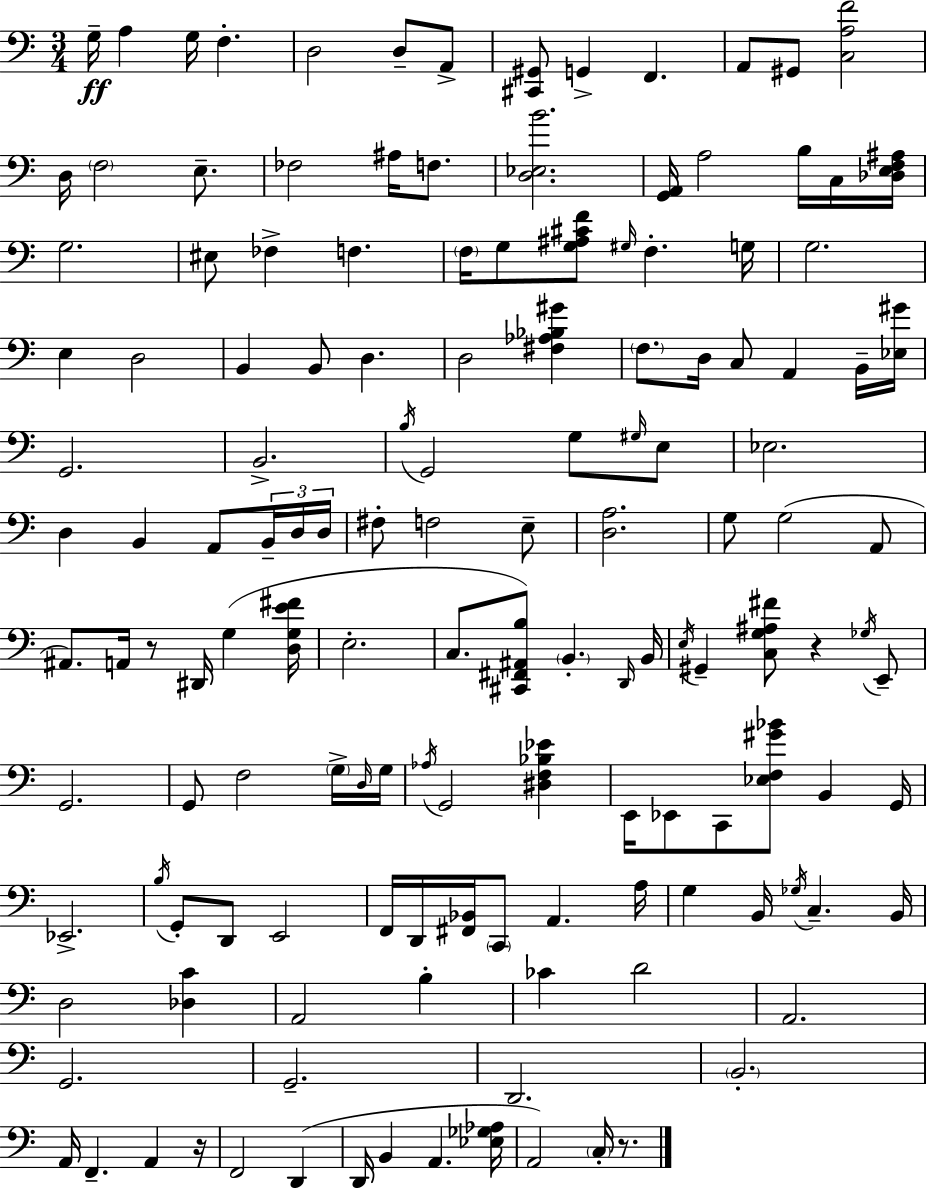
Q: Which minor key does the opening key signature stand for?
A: A minor